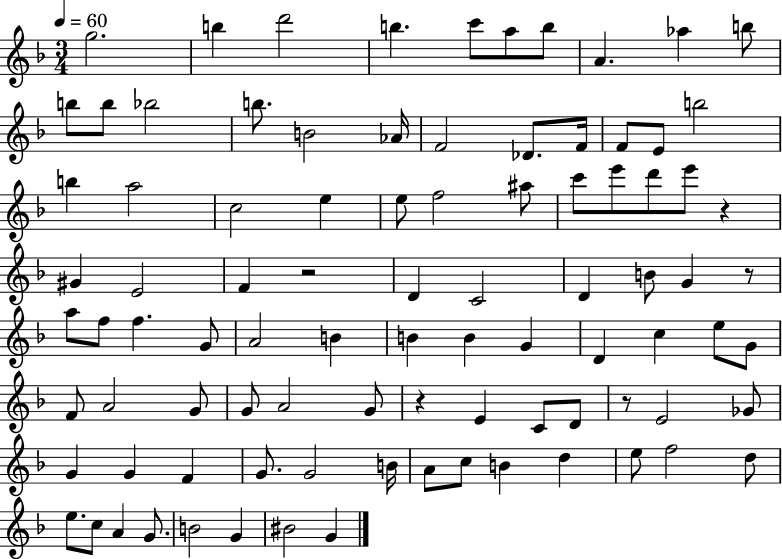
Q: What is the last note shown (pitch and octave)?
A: G4